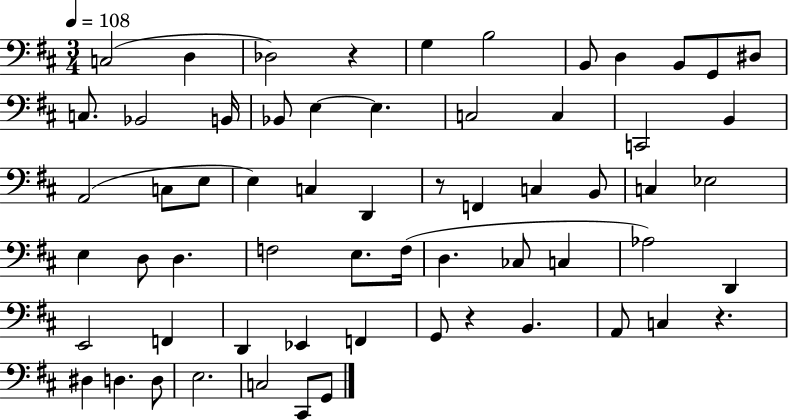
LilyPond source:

{
  \clef bass
  \numericTimeSignature
  \time 3/4
  \key d \major
  \tempo 4 = 108
  c2( d4 | des2) r4 | g4 b2 | b,8 d4 b,8 g,8 dis8 | \break c8. bes,2 b,16 | bes,8 e4~ e4. | c2 c4 | c,2 b,4 | \break a,2( c8 e8 | e4) c4 d,4 | r8 f,4 c4 b,8 | c4 ees2 | \break e4 d8 d4. | f2 e8. f16( | d4. ces8 c4 | aes2) d,4 | \break e,2 f,4 | d,4 ees,4 f,4 | g,8 r4 b,4. | a,8 c4 r4. | \break dis4 d4. d8 | e2. | c2 cis,8 g,8 | \bar "|."
}